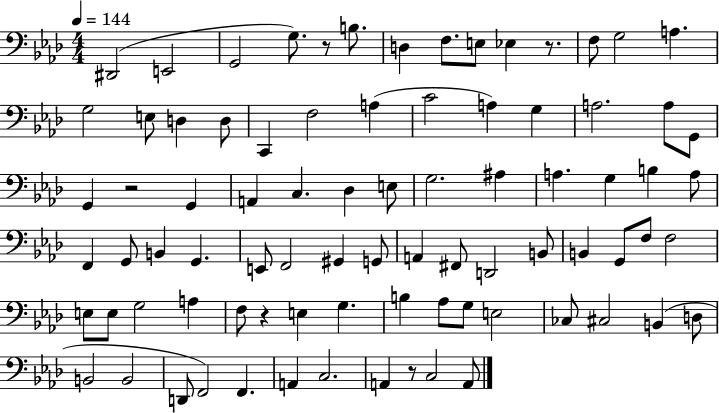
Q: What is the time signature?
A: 4/4